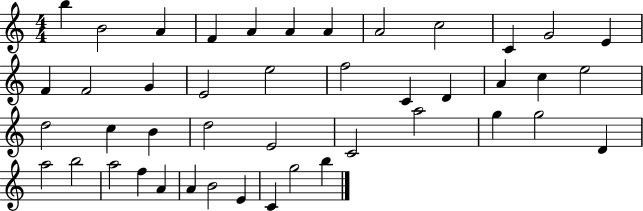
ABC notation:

X:1
T:
M:4/4
L:1/8
K:C
b2 B4 A2 | F2 A2 A2 A2 | A4 c4 | C2 G4 E2 |
F2 F4 G2 | E4 e4 | f4 C2 D2 | A2 c2 e4 |
d4 c2 B2 | d4 E4 | C4 a4 | g2 g4 D2 |
a4 b4 | a4 f2 A2 | A2 B4 E2 | C2 g4 b2 |]